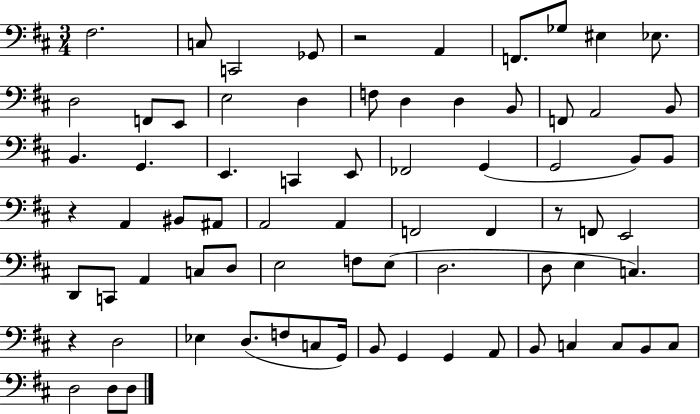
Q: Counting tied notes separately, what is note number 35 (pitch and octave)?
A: A2